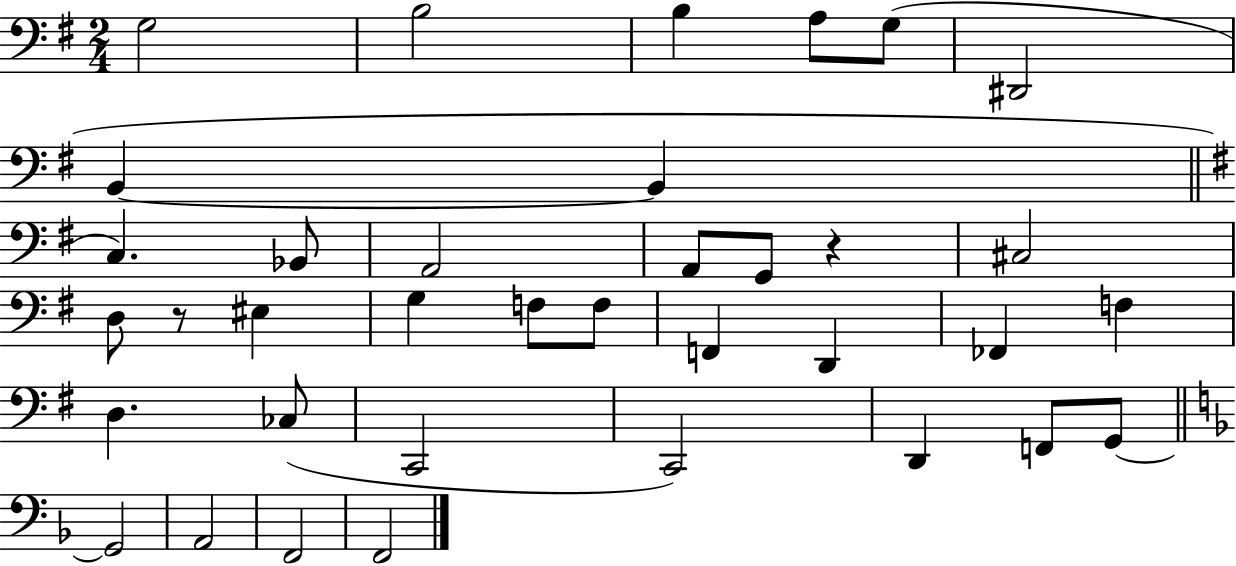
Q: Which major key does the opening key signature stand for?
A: G major